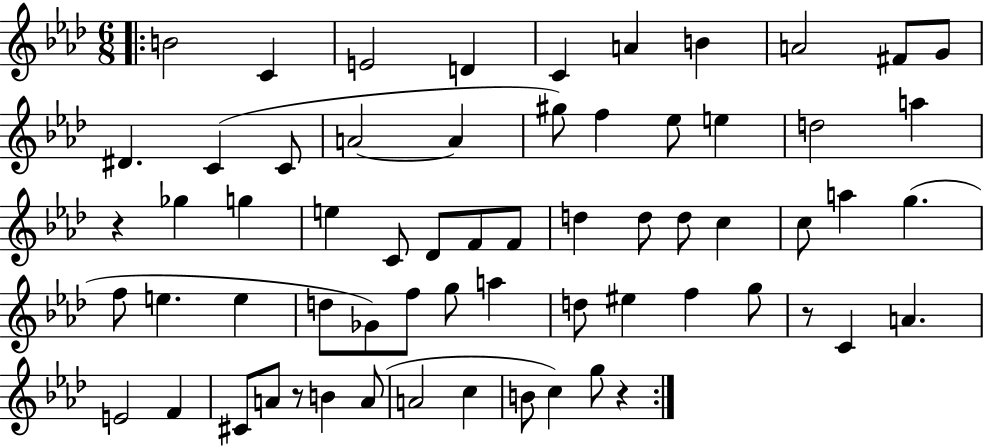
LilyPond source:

{
  \clef treble
  \numericTimeSignature
  \time 6/8
  \key aes \major
  \repeat volta 2 { \bar ".|:" b'2 c'4 | e'2 d'4 | c'4 a'4 b'4 | a'2 fis'8 g'8 | \break dis'4. c'4( c'8 | a'2~ a'4 | gis''8) f''4 ees''8 e''4 | d''2 a''4 | \break r4 ges''4 g''4 | e''4 c'8 des'8 f'8 f'8 | d''4 d''8 d''8 c''4 | c''8 a''4 g''4.( | \break f''8 e''4. e''4 | d''8 ges'8) f''8 g''8 a''4 | d''8 eis''4 f''4 g''8 | r8 c'4 a'4. | \break e'2 f'4 | cis'8 a'8 r8 b'4 a'8( | a'2 c''4 | b'8 c''4) g''8 r4 | \break }
}